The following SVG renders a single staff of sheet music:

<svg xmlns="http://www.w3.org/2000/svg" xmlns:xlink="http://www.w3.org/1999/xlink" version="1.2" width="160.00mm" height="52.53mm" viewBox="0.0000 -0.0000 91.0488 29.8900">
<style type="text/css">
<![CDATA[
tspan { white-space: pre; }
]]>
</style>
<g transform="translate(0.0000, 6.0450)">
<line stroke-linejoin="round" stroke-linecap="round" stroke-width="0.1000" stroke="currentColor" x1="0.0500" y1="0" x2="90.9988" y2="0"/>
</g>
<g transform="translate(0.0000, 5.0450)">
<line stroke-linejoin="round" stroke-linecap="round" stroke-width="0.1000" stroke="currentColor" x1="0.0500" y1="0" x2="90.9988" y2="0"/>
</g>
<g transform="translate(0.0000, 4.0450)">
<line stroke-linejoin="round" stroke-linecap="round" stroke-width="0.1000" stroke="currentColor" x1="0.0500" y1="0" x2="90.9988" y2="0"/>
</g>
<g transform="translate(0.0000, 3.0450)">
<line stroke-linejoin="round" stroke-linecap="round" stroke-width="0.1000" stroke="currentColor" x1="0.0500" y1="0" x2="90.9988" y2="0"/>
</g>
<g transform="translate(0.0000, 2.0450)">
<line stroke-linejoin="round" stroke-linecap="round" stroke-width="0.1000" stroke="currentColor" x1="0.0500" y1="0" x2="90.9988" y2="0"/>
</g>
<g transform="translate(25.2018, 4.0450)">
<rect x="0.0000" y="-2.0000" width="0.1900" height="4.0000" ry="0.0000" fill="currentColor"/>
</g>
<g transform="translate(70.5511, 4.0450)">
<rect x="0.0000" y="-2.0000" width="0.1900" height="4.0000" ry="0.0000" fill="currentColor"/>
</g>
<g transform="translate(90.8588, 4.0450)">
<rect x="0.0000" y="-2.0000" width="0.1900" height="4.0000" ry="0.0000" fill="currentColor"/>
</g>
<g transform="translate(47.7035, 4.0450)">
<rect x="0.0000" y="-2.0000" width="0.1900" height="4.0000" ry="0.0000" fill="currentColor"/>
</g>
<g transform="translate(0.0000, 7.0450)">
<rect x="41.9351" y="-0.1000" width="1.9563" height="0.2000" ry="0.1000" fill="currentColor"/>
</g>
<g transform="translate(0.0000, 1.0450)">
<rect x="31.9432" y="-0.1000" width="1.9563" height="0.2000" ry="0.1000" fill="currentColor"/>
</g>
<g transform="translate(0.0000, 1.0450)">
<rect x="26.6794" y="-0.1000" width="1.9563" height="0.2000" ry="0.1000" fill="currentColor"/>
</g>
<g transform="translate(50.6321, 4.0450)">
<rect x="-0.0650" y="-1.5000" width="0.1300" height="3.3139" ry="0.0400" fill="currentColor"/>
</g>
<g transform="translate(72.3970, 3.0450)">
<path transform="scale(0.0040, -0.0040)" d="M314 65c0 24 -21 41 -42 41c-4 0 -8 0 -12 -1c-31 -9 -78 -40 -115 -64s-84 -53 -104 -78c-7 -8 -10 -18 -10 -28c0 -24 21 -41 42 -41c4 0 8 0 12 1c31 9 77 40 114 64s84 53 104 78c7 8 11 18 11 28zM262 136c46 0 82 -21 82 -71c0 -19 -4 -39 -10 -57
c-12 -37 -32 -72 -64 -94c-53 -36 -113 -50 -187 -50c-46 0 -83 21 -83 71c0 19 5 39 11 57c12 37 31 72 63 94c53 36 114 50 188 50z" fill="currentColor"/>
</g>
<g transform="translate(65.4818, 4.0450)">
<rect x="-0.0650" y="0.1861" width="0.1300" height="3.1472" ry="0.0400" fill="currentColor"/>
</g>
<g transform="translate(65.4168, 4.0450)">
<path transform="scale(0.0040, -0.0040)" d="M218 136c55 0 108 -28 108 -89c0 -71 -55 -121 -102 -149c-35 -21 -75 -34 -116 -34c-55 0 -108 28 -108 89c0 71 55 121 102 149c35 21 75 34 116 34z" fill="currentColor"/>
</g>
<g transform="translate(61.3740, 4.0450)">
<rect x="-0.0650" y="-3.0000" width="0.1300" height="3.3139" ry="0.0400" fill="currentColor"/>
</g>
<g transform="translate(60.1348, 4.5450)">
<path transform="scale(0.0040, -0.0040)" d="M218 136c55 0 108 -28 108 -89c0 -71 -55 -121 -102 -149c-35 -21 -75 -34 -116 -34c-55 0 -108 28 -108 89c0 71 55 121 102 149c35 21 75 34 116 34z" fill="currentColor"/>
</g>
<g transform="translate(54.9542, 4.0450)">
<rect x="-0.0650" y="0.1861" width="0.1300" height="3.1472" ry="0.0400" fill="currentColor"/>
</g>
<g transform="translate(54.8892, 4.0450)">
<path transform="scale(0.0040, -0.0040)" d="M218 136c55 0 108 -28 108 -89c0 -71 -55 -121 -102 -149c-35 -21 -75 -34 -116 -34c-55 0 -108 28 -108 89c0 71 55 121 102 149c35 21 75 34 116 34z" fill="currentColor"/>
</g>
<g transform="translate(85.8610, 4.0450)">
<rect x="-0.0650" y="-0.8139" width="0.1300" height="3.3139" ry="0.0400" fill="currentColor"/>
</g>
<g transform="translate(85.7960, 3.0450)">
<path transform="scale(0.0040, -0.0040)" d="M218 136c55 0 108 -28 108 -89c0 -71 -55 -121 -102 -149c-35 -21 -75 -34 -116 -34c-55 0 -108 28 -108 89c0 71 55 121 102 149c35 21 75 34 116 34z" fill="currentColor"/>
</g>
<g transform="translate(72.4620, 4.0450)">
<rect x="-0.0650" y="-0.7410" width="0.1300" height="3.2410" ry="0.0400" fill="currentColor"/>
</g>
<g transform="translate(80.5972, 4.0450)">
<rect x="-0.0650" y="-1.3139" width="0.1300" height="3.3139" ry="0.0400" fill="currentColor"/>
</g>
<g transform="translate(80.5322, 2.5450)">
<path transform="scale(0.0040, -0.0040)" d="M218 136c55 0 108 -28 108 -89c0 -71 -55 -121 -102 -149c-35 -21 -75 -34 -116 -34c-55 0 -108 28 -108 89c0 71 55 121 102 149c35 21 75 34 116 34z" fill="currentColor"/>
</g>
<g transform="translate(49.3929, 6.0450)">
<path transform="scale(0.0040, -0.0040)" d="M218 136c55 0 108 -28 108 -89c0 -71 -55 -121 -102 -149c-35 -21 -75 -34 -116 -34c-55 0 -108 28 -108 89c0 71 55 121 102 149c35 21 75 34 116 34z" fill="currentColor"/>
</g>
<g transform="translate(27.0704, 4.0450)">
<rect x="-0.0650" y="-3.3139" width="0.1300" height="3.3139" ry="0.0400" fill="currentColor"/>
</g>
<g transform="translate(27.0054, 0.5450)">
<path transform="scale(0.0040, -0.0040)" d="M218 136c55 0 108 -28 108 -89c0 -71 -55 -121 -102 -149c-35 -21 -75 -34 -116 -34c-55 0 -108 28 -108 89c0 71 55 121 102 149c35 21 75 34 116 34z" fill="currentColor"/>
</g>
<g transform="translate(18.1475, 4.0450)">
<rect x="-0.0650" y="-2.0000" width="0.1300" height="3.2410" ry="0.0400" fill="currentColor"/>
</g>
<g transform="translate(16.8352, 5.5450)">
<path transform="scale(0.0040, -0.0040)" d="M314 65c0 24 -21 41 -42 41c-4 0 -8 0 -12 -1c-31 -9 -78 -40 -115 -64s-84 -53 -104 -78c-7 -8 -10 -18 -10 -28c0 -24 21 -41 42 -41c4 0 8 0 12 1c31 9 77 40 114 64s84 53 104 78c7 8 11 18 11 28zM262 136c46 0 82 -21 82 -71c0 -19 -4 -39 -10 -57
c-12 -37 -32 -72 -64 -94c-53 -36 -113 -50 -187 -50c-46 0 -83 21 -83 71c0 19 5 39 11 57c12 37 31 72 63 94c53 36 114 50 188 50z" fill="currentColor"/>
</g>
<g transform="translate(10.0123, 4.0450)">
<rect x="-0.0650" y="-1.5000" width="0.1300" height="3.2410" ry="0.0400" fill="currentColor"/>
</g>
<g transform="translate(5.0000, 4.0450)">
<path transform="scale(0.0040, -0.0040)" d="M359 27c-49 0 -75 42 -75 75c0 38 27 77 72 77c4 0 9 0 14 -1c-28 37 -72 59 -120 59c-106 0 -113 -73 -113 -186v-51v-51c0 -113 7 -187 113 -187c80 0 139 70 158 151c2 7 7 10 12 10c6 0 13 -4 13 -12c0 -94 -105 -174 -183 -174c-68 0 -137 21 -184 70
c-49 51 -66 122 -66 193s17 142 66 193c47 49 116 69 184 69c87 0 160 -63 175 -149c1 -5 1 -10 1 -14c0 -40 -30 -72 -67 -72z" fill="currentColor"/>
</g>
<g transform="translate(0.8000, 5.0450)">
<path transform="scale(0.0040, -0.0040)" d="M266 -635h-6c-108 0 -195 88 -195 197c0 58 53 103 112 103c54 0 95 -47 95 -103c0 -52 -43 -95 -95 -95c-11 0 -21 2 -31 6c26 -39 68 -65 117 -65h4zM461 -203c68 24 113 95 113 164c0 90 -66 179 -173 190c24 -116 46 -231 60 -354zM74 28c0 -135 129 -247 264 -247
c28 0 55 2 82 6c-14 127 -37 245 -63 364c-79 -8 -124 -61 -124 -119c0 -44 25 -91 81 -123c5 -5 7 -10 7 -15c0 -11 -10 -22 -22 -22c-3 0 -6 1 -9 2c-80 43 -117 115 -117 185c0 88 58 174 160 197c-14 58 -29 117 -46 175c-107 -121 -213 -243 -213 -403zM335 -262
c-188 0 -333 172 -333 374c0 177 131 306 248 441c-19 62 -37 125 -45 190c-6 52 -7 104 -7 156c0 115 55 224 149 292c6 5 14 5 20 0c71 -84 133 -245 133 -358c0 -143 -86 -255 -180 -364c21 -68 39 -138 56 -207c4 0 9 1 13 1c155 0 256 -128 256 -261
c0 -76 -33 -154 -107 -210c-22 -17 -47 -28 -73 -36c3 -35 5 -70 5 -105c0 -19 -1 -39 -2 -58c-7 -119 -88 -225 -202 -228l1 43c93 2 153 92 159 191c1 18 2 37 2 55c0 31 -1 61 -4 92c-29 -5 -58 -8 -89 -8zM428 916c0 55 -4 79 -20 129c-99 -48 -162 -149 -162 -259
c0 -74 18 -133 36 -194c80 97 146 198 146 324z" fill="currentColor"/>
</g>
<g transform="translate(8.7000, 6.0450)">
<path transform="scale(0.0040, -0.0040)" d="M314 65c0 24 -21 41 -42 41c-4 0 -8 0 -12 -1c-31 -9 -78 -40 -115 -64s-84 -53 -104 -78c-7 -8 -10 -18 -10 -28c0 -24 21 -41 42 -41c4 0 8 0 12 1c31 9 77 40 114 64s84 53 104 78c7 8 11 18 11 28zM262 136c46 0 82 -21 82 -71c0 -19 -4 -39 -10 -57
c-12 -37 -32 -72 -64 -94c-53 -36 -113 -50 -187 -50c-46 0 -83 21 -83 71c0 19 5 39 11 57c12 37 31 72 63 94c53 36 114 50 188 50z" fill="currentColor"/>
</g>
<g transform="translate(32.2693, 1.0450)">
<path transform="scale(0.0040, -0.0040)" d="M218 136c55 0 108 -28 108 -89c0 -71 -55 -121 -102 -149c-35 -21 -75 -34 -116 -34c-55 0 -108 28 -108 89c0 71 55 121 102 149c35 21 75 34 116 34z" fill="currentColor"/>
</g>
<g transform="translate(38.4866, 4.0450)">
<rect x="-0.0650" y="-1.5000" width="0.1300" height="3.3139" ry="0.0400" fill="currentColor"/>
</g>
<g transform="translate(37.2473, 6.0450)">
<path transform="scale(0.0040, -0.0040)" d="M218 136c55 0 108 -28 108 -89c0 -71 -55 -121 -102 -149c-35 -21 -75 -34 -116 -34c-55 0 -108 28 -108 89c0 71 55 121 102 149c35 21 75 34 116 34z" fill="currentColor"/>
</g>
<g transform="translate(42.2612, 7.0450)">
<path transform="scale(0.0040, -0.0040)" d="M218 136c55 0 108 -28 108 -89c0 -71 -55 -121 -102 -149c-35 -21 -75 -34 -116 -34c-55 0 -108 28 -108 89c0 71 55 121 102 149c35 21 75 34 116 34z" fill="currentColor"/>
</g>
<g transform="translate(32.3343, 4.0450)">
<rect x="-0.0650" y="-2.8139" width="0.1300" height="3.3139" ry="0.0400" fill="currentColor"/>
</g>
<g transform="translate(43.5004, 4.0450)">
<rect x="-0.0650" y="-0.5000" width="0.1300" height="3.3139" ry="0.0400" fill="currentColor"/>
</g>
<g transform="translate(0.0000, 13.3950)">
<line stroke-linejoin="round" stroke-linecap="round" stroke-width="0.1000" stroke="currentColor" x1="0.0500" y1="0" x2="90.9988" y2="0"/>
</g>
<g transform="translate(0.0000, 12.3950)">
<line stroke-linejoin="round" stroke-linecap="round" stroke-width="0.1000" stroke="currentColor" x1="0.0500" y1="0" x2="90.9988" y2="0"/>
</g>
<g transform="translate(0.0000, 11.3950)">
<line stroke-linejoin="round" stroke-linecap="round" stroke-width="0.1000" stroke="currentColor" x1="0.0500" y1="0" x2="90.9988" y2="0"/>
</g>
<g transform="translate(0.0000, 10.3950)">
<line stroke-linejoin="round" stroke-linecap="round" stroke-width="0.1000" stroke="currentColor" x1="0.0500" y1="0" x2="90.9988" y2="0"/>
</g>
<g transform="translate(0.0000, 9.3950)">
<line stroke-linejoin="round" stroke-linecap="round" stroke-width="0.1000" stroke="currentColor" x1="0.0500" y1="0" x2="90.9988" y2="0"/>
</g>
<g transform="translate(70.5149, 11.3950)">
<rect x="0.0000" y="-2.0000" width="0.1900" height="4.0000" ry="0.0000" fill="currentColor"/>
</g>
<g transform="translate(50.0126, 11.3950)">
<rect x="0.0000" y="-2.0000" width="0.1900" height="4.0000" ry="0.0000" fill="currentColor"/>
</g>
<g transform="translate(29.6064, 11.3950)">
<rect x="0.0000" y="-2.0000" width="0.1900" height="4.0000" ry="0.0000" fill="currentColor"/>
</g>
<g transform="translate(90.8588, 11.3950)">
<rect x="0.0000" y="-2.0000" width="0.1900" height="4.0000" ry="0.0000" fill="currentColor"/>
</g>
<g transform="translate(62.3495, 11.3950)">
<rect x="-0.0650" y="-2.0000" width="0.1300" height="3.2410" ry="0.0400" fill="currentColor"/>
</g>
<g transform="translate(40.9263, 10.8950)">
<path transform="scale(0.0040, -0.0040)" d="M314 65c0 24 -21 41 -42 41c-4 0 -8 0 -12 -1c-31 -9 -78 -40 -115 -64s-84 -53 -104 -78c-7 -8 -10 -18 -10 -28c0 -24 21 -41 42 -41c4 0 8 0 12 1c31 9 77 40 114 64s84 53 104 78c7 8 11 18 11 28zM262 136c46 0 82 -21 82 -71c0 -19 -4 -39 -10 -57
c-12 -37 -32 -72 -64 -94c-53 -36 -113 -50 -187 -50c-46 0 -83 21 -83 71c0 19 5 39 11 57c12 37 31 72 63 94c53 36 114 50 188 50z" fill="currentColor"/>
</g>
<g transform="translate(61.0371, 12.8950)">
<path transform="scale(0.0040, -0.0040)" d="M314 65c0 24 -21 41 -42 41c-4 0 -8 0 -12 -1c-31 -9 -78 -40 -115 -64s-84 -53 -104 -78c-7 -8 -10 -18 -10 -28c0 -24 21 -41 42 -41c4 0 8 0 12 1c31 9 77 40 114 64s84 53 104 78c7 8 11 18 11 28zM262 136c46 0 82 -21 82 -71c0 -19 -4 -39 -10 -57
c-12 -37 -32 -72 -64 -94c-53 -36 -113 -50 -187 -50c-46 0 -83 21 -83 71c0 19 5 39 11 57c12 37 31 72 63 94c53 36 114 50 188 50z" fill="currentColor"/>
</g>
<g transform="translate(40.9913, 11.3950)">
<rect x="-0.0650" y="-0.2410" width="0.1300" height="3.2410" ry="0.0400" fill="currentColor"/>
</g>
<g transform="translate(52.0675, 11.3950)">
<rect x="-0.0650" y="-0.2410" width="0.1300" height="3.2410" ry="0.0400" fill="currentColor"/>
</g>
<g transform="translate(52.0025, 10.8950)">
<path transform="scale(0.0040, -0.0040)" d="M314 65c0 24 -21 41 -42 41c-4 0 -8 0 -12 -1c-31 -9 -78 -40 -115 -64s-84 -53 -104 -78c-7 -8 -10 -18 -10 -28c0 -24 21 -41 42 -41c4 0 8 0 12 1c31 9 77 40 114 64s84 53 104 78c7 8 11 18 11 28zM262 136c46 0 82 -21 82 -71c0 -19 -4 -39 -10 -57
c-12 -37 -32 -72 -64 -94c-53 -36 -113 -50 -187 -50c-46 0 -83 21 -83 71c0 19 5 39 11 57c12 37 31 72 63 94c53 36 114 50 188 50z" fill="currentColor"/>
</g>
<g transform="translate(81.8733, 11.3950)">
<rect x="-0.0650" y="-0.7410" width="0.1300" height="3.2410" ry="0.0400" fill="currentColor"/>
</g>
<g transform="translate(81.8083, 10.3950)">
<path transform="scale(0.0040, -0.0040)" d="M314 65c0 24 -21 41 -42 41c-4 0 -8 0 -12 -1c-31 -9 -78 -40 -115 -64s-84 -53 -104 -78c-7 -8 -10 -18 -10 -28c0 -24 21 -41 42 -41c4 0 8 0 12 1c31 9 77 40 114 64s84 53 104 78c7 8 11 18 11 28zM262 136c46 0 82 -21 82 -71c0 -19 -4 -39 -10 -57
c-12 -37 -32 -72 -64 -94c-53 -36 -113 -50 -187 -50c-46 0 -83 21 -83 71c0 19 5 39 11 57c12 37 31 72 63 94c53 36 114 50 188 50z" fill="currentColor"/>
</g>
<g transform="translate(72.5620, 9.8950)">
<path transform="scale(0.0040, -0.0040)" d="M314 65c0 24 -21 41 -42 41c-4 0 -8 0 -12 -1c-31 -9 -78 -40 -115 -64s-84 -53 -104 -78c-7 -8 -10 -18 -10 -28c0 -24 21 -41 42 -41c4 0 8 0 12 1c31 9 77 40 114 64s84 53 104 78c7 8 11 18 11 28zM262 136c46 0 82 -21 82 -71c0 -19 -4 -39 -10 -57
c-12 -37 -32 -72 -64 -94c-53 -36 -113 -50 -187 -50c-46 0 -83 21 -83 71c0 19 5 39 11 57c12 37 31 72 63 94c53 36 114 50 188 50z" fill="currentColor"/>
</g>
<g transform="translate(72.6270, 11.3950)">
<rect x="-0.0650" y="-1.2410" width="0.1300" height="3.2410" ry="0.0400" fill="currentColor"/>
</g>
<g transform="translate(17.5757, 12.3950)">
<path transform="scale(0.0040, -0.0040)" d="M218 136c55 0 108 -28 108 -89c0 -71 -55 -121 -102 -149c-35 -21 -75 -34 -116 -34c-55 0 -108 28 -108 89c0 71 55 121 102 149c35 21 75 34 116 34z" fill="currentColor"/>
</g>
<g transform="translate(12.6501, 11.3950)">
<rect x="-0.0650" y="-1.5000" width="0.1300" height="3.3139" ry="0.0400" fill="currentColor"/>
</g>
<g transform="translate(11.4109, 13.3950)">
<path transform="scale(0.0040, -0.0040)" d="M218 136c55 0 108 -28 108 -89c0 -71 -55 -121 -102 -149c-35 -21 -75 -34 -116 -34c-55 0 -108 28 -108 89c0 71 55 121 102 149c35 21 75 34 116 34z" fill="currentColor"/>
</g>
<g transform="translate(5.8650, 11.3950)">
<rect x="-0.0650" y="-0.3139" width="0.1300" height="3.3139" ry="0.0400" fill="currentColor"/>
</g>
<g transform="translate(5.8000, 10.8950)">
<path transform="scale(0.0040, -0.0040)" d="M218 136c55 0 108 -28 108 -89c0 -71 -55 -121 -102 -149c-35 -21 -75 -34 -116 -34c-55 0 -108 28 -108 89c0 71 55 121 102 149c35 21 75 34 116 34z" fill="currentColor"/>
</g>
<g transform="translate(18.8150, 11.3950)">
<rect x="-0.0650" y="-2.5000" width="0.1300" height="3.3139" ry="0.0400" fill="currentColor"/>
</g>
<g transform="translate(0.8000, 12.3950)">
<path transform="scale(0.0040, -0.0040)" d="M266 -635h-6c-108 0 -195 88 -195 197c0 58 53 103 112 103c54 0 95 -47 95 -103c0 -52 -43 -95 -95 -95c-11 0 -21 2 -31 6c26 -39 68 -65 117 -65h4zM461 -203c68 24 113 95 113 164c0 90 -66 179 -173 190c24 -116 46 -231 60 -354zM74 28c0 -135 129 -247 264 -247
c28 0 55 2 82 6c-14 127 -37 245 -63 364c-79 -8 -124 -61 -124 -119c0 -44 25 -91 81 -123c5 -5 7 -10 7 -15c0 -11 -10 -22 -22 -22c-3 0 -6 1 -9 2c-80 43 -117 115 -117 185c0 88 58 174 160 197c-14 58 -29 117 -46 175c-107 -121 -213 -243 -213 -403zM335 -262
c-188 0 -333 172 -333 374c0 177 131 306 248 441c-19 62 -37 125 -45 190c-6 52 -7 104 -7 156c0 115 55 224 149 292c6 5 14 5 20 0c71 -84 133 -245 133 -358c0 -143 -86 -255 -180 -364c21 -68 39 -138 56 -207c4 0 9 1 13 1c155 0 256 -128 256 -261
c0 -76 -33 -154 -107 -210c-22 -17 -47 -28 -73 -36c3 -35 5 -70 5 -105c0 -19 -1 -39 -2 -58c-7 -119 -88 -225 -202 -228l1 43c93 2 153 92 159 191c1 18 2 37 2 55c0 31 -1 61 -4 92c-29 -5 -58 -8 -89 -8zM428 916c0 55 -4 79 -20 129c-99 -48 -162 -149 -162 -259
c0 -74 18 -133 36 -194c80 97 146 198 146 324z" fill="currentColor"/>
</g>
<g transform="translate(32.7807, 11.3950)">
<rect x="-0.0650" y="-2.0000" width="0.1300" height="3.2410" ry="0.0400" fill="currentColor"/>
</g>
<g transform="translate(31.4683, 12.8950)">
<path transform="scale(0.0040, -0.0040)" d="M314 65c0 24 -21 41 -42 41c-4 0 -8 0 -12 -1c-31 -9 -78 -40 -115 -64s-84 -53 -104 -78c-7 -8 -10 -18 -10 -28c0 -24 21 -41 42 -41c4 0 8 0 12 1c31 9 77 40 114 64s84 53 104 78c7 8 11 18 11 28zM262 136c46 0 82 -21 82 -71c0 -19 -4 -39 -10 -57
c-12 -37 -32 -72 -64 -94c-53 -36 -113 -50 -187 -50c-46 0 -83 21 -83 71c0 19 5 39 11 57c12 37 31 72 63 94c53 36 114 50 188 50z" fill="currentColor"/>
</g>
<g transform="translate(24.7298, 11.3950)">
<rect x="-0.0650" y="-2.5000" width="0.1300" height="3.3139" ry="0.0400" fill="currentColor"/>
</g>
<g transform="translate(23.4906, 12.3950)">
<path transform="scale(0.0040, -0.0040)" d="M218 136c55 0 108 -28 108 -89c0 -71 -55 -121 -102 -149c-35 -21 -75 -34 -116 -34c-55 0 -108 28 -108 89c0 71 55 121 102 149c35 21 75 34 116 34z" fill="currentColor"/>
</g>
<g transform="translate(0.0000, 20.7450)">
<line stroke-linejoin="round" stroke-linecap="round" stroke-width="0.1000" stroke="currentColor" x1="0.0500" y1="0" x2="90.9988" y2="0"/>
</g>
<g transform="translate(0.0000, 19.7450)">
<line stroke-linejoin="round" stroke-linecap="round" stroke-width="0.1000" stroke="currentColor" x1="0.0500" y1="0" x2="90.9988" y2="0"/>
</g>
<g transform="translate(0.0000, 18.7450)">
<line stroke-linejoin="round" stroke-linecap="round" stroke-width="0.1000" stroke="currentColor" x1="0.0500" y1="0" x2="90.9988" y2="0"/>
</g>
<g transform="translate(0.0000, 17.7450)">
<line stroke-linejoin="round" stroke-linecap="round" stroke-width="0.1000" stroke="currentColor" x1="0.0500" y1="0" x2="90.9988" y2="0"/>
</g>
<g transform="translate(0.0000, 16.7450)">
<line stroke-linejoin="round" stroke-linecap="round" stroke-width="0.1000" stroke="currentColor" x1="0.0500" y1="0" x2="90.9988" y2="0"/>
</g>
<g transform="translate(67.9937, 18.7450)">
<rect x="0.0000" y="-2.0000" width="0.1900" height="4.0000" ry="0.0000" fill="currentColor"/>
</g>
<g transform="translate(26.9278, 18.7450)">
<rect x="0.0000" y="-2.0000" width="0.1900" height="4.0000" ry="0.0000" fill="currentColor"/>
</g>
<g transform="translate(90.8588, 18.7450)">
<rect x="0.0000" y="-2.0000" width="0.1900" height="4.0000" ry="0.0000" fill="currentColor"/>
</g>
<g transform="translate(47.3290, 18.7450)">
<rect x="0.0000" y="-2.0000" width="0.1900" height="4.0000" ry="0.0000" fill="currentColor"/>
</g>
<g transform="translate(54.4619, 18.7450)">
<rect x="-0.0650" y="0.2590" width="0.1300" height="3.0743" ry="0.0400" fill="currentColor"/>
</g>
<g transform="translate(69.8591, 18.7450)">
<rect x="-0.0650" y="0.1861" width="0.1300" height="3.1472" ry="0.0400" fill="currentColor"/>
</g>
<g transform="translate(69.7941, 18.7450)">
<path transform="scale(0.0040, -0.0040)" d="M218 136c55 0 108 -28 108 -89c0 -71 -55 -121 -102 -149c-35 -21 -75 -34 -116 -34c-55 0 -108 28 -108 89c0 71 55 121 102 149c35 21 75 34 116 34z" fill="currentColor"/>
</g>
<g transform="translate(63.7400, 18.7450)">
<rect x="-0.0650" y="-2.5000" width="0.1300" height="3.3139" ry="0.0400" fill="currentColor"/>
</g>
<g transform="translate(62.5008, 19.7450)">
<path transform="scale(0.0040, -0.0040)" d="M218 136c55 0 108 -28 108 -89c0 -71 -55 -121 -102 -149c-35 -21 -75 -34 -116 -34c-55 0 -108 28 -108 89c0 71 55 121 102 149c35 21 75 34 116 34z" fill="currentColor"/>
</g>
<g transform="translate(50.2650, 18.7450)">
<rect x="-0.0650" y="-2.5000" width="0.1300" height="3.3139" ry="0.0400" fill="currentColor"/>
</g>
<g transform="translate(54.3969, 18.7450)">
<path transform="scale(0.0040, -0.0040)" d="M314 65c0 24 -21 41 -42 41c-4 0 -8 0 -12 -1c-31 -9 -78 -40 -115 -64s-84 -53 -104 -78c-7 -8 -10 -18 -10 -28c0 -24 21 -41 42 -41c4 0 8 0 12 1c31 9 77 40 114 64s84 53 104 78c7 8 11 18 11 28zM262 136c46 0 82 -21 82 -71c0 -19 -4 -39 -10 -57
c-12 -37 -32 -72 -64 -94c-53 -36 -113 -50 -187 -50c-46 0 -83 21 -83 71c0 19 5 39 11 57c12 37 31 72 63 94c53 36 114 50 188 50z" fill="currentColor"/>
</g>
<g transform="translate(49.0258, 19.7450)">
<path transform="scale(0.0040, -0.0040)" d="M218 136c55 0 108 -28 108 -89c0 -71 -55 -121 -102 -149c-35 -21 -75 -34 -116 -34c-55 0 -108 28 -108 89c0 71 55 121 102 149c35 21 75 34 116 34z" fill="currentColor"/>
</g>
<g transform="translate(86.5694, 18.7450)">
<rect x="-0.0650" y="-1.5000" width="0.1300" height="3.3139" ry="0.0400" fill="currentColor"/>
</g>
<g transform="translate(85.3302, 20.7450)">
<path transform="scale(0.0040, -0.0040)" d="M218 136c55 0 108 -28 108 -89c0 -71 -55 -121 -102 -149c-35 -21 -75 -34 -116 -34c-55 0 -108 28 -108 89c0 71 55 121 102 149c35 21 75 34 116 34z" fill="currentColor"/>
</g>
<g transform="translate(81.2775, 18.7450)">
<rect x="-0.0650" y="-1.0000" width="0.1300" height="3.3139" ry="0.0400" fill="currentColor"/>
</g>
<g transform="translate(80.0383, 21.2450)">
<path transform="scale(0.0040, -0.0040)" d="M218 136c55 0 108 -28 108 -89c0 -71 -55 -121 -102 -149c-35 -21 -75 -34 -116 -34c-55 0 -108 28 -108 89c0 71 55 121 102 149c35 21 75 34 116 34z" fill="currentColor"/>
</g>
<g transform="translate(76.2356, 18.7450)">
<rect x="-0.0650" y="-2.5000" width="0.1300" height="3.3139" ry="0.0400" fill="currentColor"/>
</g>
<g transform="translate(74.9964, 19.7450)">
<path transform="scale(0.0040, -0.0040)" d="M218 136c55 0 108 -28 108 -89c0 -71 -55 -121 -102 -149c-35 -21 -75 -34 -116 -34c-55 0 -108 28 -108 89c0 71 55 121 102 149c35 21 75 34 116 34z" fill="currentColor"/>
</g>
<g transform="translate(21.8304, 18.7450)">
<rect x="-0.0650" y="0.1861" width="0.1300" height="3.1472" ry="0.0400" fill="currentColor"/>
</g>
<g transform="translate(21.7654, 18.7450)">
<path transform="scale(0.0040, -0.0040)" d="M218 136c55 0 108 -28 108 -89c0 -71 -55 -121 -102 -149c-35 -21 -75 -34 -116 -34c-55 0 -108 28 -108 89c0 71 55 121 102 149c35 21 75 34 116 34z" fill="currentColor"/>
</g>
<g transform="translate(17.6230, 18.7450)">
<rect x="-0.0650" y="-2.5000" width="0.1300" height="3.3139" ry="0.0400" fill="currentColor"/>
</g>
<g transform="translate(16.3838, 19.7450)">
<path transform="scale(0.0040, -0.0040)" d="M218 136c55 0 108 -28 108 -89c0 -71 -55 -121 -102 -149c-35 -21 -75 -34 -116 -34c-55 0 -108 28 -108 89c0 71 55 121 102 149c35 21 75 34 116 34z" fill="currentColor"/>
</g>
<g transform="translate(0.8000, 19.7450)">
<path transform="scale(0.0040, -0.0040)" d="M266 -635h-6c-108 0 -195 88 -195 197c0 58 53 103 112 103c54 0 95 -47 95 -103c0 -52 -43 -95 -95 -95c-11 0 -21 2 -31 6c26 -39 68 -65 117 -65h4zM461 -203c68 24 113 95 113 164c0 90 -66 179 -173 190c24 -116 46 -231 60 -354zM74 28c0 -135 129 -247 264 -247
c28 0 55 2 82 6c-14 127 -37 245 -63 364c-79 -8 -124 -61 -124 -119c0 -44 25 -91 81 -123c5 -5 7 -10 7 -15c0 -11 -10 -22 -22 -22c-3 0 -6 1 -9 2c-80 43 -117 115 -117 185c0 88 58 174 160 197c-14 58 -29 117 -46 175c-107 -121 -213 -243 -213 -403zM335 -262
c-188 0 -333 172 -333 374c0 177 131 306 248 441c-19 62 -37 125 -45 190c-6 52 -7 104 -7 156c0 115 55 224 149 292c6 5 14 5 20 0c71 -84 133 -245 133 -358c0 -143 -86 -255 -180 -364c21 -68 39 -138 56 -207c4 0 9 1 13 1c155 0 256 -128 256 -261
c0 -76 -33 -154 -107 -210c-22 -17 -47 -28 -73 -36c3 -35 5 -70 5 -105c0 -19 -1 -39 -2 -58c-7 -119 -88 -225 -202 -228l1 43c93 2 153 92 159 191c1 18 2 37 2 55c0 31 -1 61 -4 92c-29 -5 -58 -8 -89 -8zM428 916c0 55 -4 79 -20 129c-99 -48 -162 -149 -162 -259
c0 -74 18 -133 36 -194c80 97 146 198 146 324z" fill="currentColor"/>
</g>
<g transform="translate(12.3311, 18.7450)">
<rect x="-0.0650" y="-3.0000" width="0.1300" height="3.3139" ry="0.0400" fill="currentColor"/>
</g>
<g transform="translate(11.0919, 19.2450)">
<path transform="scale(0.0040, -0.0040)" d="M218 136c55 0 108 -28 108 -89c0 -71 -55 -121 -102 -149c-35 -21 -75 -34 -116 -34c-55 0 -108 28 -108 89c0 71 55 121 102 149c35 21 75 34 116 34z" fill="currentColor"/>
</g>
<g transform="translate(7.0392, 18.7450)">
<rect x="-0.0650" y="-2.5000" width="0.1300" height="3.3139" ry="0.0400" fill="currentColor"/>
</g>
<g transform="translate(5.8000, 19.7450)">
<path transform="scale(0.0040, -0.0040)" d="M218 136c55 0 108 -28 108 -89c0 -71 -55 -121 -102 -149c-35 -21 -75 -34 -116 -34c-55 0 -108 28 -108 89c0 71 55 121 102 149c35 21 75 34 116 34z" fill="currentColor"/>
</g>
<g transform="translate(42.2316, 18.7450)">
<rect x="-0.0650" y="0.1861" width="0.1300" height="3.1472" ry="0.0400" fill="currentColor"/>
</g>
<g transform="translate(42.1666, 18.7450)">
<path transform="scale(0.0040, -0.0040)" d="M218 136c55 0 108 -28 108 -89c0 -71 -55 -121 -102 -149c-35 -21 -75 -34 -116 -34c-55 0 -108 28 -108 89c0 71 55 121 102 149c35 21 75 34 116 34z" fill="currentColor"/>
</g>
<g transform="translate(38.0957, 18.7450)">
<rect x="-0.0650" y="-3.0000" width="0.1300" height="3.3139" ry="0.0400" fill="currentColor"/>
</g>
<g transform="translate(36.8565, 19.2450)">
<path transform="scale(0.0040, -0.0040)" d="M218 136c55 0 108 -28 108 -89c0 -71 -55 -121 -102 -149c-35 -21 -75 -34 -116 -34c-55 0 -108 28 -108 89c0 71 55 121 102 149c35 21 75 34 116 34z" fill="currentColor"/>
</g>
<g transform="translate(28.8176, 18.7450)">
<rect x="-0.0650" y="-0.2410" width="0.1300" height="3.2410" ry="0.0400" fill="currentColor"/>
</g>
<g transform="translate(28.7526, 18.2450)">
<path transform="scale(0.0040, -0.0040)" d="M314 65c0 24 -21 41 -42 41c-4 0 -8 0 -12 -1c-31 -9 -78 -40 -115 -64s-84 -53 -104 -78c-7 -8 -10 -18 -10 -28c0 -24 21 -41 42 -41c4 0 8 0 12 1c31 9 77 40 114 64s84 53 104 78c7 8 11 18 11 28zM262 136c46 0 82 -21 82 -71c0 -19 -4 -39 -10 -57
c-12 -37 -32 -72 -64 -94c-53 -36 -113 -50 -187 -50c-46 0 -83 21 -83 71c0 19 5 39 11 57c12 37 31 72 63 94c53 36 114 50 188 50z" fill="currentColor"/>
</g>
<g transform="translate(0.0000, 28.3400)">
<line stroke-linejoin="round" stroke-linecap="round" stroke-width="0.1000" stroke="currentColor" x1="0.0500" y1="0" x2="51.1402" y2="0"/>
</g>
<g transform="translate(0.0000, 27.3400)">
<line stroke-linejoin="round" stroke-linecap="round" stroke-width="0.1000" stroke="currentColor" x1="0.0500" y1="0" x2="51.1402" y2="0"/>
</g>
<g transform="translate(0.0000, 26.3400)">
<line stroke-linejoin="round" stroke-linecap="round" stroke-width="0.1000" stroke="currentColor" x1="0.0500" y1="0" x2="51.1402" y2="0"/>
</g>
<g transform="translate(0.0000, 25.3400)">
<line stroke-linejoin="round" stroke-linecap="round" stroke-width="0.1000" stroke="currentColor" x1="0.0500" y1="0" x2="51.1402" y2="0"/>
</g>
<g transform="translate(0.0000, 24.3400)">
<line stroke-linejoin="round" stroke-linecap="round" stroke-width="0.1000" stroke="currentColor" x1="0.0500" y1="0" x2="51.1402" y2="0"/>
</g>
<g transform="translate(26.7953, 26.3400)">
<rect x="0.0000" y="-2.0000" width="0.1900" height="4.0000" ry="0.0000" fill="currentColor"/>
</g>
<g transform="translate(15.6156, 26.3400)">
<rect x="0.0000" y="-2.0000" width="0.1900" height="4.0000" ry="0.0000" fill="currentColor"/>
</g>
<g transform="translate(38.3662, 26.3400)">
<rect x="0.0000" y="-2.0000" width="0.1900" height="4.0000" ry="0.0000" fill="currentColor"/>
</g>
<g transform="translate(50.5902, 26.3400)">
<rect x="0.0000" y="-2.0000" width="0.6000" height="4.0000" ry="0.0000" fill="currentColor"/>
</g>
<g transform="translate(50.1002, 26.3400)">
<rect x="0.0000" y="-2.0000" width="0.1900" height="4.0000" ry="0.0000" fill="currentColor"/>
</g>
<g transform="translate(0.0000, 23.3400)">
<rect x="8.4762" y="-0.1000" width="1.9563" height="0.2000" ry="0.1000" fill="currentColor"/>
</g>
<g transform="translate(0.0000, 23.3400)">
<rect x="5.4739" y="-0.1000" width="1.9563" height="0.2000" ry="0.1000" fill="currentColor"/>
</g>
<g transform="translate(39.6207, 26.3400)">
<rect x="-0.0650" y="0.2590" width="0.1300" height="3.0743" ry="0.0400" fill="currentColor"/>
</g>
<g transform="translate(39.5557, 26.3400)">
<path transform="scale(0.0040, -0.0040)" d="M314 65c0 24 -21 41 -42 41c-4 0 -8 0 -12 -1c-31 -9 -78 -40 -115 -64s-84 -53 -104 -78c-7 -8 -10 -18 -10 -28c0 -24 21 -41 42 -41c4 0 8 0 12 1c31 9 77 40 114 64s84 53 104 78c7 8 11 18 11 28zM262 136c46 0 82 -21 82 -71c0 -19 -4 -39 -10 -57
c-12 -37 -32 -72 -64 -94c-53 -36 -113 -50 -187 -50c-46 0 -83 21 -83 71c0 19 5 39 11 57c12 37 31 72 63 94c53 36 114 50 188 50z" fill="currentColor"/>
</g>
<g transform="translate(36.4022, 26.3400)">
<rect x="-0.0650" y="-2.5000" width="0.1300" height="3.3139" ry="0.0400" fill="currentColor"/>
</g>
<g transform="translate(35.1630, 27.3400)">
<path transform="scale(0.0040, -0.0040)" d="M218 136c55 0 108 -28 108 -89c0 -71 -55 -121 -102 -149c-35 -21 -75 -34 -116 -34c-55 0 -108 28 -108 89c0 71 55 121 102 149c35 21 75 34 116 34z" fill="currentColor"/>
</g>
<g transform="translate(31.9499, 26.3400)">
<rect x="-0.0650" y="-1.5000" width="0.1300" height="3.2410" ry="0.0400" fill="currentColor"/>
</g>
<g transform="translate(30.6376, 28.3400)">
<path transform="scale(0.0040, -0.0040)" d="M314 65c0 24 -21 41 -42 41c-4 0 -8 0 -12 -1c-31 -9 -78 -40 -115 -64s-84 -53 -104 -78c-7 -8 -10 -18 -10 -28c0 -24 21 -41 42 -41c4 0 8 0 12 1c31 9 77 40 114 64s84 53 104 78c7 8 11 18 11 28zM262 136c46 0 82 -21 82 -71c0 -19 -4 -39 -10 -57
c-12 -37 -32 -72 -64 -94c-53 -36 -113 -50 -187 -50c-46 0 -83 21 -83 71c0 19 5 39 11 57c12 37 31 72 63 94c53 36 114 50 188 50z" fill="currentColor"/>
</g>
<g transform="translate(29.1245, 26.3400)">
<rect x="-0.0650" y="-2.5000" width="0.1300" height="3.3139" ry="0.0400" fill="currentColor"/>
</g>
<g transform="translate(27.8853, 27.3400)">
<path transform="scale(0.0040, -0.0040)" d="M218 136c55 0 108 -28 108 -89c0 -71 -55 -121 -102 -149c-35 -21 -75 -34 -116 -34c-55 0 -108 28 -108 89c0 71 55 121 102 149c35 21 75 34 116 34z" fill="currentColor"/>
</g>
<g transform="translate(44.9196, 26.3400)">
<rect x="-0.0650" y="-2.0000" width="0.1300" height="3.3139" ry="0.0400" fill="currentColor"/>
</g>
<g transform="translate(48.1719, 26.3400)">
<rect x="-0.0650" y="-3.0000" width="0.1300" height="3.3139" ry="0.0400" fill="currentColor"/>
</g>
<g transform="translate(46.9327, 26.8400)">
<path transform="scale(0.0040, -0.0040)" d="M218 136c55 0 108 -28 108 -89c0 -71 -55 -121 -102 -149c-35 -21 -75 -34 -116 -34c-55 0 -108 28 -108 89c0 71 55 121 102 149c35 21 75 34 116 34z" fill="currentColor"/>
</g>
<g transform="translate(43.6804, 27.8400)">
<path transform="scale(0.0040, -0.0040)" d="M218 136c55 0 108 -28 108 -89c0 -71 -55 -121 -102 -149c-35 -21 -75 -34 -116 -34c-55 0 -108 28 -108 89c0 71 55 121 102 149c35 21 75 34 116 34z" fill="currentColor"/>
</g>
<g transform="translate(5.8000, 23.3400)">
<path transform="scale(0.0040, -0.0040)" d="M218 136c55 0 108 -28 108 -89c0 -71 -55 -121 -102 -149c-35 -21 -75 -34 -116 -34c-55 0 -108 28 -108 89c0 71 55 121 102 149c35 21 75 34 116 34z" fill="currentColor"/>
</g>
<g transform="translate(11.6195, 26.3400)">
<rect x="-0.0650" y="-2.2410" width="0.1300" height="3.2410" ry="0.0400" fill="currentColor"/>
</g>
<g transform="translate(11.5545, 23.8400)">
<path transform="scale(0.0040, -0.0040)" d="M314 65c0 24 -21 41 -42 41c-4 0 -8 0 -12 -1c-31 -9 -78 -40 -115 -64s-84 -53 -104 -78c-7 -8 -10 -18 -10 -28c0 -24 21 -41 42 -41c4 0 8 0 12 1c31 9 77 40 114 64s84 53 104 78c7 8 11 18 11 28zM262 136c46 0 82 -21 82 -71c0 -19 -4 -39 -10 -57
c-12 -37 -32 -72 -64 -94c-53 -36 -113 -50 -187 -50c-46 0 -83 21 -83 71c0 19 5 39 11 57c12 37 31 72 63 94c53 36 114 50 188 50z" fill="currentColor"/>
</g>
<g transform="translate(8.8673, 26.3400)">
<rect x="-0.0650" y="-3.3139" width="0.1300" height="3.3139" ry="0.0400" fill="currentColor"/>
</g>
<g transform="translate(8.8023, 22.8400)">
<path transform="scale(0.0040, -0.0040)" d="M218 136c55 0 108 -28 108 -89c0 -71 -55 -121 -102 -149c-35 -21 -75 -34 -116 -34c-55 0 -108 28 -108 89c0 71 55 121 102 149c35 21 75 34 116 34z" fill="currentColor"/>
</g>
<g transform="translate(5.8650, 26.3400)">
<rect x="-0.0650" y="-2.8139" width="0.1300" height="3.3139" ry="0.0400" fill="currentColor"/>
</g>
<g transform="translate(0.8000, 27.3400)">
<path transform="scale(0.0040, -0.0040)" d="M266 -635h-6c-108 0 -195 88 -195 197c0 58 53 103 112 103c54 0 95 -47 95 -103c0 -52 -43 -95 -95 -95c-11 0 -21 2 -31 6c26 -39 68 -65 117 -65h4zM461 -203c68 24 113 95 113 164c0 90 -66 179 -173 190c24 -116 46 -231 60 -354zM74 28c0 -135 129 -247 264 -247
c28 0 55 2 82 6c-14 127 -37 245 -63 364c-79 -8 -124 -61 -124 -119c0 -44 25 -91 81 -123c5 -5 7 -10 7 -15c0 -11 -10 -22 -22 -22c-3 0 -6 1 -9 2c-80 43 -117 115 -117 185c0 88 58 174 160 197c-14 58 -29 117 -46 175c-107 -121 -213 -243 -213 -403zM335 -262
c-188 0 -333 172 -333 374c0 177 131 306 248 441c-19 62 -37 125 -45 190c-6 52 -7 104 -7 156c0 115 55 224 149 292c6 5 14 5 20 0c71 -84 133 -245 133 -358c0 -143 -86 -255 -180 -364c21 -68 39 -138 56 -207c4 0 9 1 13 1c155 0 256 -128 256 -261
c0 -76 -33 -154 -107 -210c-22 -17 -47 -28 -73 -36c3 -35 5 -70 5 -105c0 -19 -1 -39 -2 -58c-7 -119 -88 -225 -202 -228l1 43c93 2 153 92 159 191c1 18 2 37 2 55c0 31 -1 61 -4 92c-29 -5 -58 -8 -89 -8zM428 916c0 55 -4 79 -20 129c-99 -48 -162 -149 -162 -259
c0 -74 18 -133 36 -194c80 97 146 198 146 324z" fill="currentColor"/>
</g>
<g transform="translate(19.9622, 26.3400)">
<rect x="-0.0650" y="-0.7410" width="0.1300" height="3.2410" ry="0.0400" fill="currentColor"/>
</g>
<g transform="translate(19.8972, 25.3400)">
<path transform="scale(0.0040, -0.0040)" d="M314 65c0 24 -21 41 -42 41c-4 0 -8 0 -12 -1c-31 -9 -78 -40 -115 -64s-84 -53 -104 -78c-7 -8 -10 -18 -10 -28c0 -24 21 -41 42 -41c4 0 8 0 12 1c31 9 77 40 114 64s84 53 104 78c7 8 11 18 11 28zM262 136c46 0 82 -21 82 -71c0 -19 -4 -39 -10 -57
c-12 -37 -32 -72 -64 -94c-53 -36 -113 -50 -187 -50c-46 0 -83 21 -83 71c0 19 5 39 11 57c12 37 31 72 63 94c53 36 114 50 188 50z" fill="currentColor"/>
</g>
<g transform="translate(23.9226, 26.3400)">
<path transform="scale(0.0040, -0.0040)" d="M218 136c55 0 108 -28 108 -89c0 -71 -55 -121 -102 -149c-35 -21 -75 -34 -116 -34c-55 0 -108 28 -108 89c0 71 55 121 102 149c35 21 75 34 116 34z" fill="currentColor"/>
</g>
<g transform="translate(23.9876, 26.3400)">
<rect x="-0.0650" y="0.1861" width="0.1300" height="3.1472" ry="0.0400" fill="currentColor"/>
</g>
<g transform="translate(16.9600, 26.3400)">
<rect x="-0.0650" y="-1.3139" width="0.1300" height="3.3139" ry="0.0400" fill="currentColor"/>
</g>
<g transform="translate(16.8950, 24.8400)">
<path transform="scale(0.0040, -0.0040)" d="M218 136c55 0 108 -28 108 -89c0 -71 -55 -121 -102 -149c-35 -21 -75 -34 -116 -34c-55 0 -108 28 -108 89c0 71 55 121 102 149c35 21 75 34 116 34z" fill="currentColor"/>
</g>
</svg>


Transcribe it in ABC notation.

X:1
T:
M:C
L:1/8
K:C
E4 F4 | b2 a2 E2 C2 | E2 B2 A2 B2 | d4 e2 d2 |
c2 E2 G2 G2 | F4 c4 | c4 F4 | e4 d4 |
G2 A2 G2 B2 | c4 A2 B2 | G2 B4 G2 | B2 G2 D2 E2 |
a2 b2 g4 | e2 d4 B2 | G2 E4 G2 | B4 F2 A2 |]